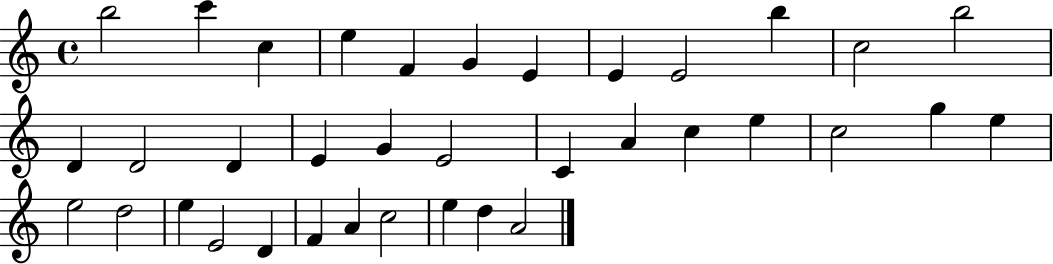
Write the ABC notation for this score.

X:1
T:
M:C
L:1/8
K:C
b4 c'2 c2 | e2 F2 G2 E2 | E2 E4 b2 | c4 b4 |
D2 D4 D2 | E2 G2 E4 | C2 A2 c2 e2 | c4 g2 e2 |
e4 d4 | e2 E4 D2 | F2 A2 c4 | e2 d2 A4 |]